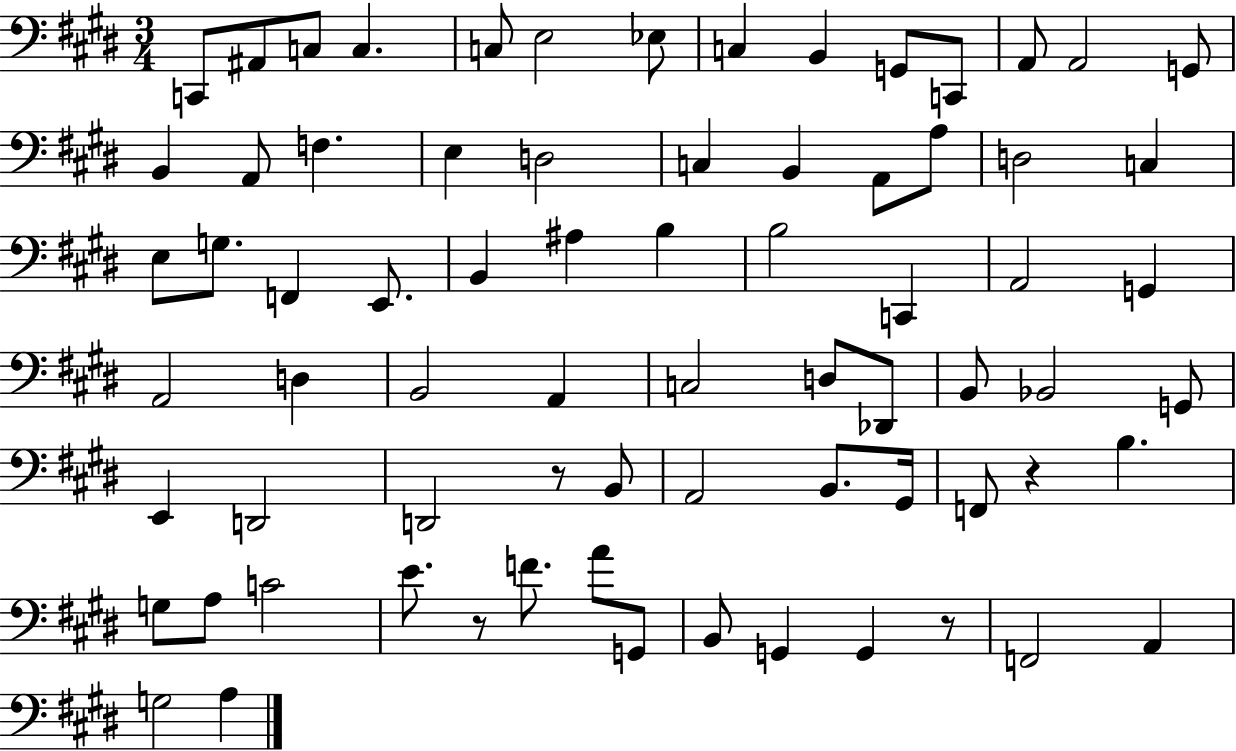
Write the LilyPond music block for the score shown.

{
  \clef bass
  \numericTimeSignature
  \time 3/4
  \key e \major
  c,8 ais,8 c8 c4. | c8 e2 ees8 | c4 b,4 g,8 c,8 | a,8 a,2 g,8 | \break b,4 a,8 f4. | e4 d2 | c4 b,4 a,8 a8 | d2 c4 | \break e8 g8. f,4 e,8. | b,4 ais4 b4 | b2 c,4 | a,2 g,4 | \break a,2 d4 | b,2 a,4 | c2 d8 des,8 | b,8 bes,2 g,8 | \break e,4 d,2 | d,2 r8 b,8 | a,2 b,8. gis,16 | f,8 r4 b4. | \break g8 a8 c'2 | e'8. r8 f'8. a'8 g,8 | b,8 g,4 g,4 r8 | f,2 a,4 | \break g2 a4 | \bar "|."
}